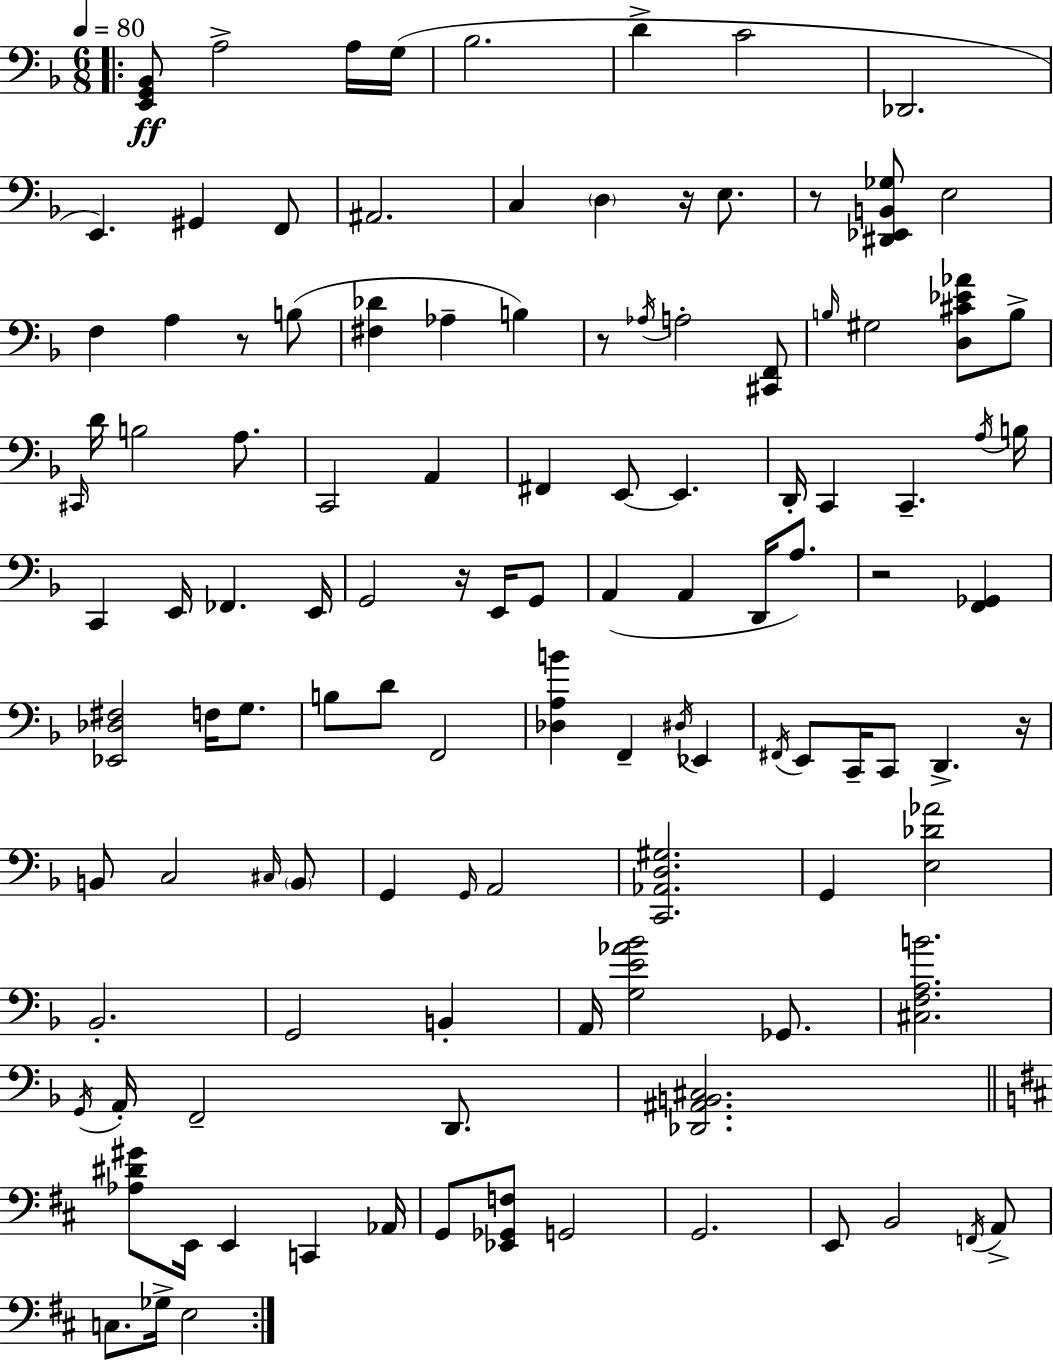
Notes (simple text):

[E2,G2,Bb2]/e A3/h A3/s G3/s Bb3/h. D4/q C4/h Db2/h. E2/q. G#2/q F2/e A#2/h. C3/q D3/q R/s E3/e. R/e [D#2,Eb2,B2,Gb3]/e E3/h F3/q A3/q R/e B3/e [F#3,Db4]/q Ab3/q B3/q R/e {Ab3/s} A3/h [C#2,F2]/e {B3/s} G#3/h [D3,C#4,Eb4,Ab4]/e B3/e {C#2/s} D4/s B3/h A3/e. C2/h A2/q F#2/q E2/e E2/q. D2/s C2/q C2/q. {A3/s} B3/s C2/q E2/s Fb2/q. E2/s G2/h R/s E2/s G2/e A2/q A2/q D2/s A3/e. R/h [F2,Gb2]/q [Eb2,Db3,F#3]/h F3/s G3/e. B3/e D4/e F2/h [Db3,A3,B4]/q F2/q {D#3/s} Eb2/q {F#2/s} E2/e C2/s C2/e D2/q. R/s B2/e C3/h {C#3/s} B2/e G2/q {G2/s} A2/h [C2,Ab2,D3,G#3]/h. G2/q [E3,Db4,Ab4]/h Bb2/h. G2/h B2/q A2/s [G3,E4,Ab4,Bb4]/h Gb2/e. [C#3,F3,A3,B4]/h. {G2/s} A2/s F2/h D2/e. [Db2,A#2,B2,C#3]/h. [Ab3,D#4,G#4]/e E2/s E2/q C2/q Ab2/s G2/e [Eb2,Gb2,F3]/e G2/h G2/h. E2/e B2/h {F2/s} A2/e C3/e. Gb3/s E3/h